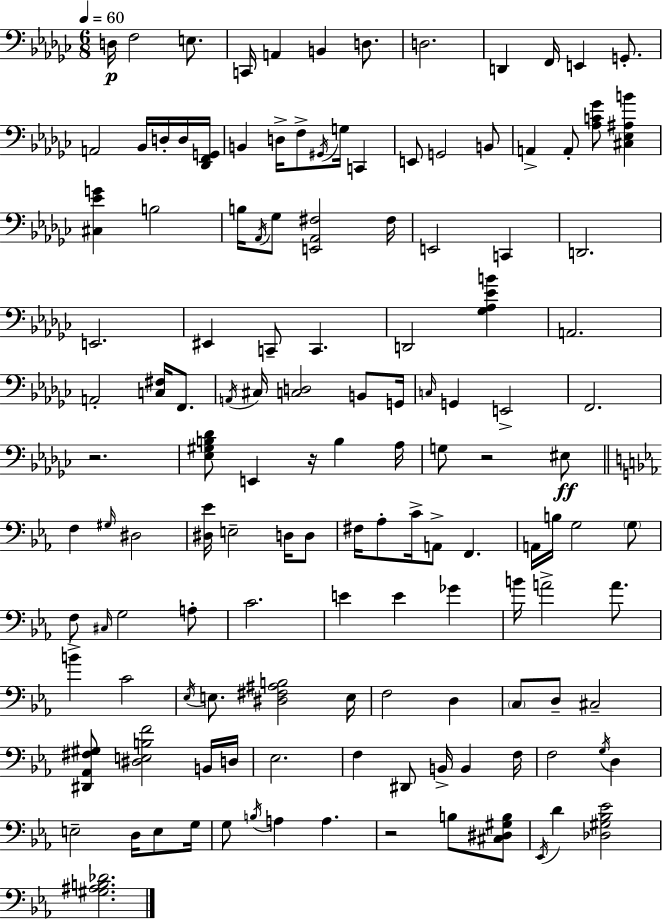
D3/s F3/h E3/e. C2/s A2/q B2/q D3/e. D3/h. D2/q F2/s E2/q G2/e. A2/h Bb2/s D3/s D3/s [Db2,F2,G2]/s B2/q D3/s F3/e {G#2/s} G3/s C2/q E2/e G2/h B2/e A2/q A2/e [Ab3,C4,Gb4]/e [C#3,Eb3,A#3,B4]/q [C#3,Eb4,G4]/q B3/h B3/s {Ab2/s} Gb3/e [E2,Ab2,F#3]/h F#3/s E2/h C2/q D2/h. E2/h. E#2/q C2/e C2/q. D2/h [Gb3,Ab3,Eb4,B4]/q A2/h. A2/h [C3,F#3]/s F2/e. {A2/s} C#3/s [C3,D3]/h B2/e G2/s {C3/s} G2/q E2/h F2/h. R/h. [Eb3,G#3,B3,Db4]/e E2/q R/s B3/q Ab3/s G3/e R/h E#3/e F3/q {G#3/s} D#3/h [D#3,Eb4]/s E3/h D3/s D3/e F#3/s Ab3/e C4/s A2/e F2/q. A2/s B3/s G3/h G3/e F3/e {C#3/s} G3/h A3/e C4/h. E4/q E4/q Gb4/q B4/s A4/h A4/e. B4/q C4/h {Eb3/s} E3/e. [D#3,F#3,A#3,B3]/h E3/s F3/h D3/q C3/e D3/e C#3/h [D#2,Ab2,F#3,G#3]/e [D#3,E3,B3,F4]/h B2/s D3/s Eb3/h. F3/q D#2/e B2/s B2/q F3/s F3/h {G3/s} D3/q E3/h D3/s E3/e G3/s G3/e {B3/s} A3/q A3/q. R/h B3/e [C#3,D#3,G#3,B3]/e {Eb2/s} D4/q [Db3,G#3,Bb3,Eb4]/h [G#3,A#3,B3,Db4]/h.